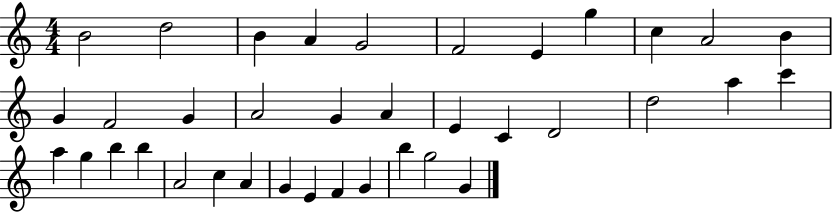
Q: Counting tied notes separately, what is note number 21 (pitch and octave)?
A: D5